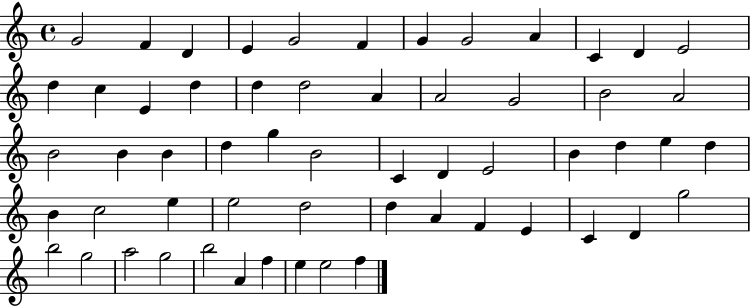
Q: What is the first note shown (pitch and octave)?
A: G4